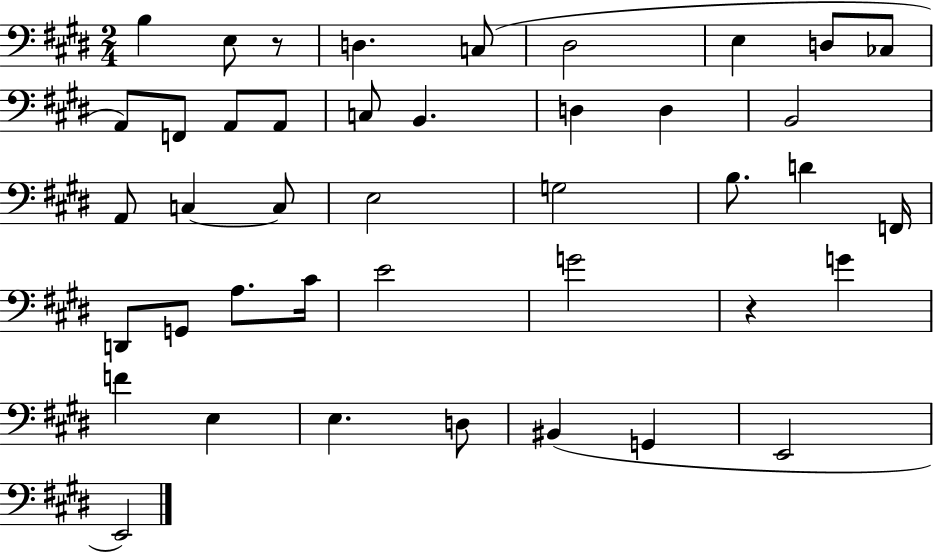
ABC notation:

X:1
T:
M:2/4
L:1/8
K:E clef=bass
B,2 E, z | =D,3 (=C, | D,4 | E,2 =D, _C, |
A,,) =F,, A,, A,, | =C, B,,3 | =D,2 =D,2 | B,,4 |
A,, =C,2- =C, | E,4 | =G,4 | B,3/2 =D2 =F,,/2 |
=D,, =G,, A,3/2 C/2 | E4 | =G4 | z2 =G2 |
=F2 E,2 | E,3 =D, | (^B,,2 =G,,2 | E,,4 |
E,,4) |]